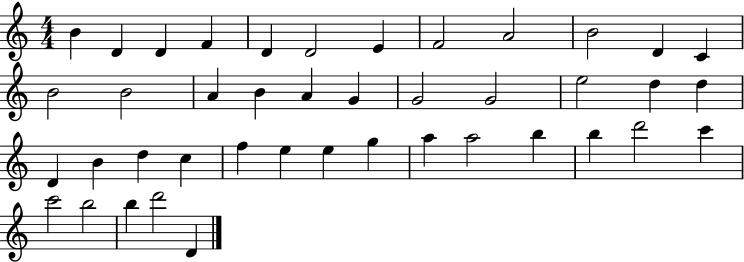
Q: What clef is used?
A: treble